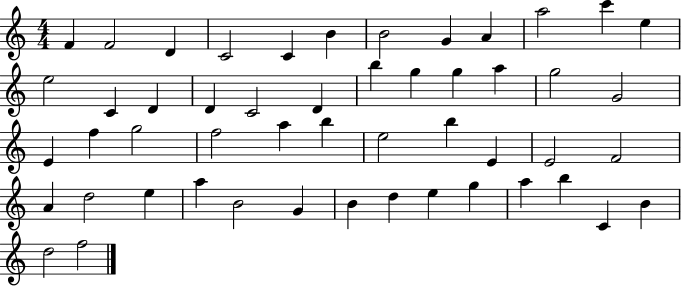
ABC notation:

X:1
T:
M:4/4
L:1/8
K:C
F2 F4 D2 | C4 C2 B2 | B4 G2 A2 | a4 c'2 e2 |
e4 C2 D2 | D2 C4 D2 | b2 g2 g2 a2 | g4 G4 |
E2 f2 g4 | f4 a2 b2 | e4 b2 E2 | E4 F4 |
A2 d4 e2 | a2 B4 G2 | B2 d2 e2 g2 | a2 b2 C2 B2 |
d4 f4 |]